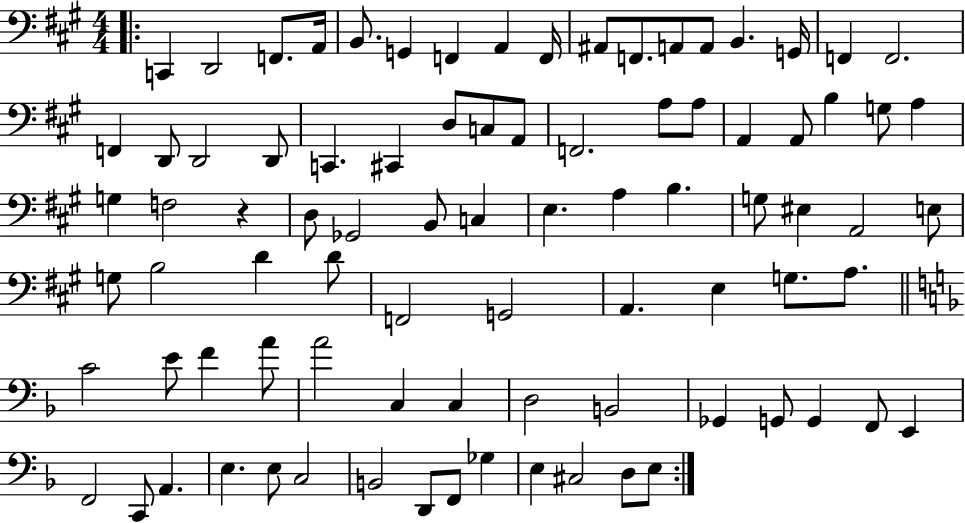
C2/q D2/h F2/e. A2/s B2/e. G2/q F2/q A2/q F2/s A#2/e F2/e. A2/e A2/e B2/q. G2/s F2/q F2/h. F2/q D2/e D2/h D2/e C2/q. C#2/q D3/e C3/e A2/e F2/h. A3/e A3/e A2/q A2/e B3/q G3/e A3/q G3/q F3/h R/q D3/e Gb2/h B2/e C3/q E3/q. A3/q B3/q. G3/e E#3/q A2/h E3/e G3/e B3/h D4/q D4/e F2/h G2/h A2/q. E3/q G3/e. A3/e. C4/h E4/e F4/q A4/e A4/h C3/q C3/q D3/h B2/h Gb2/q G2/e G2/q F2/e E2/q F2/h C2/e A2/q. E3/q. E3/e C3/h B2/h D2/e F2/e Gb3/q E3/q C#3/h D3/e E3/e